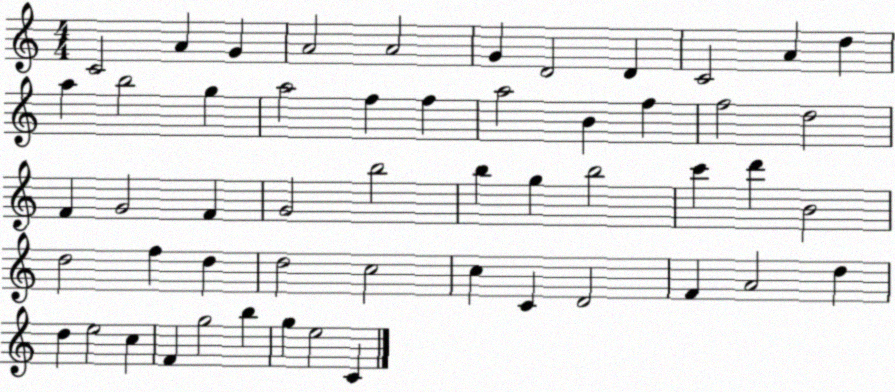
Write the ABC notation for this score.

X:1
T:
M:4/4
L:1/8
K:C
C4 A2 G2 | A4 A4 | G2 D4 D2 | C4 A2 d2 |
a2 b4 g2 | a4 f2 f2 | a4 B2 f2 | f4 d4 |
F2 G4 F2 | G4 b4 | b2 g2 b4 | c'2 d'2 B4 |
d4 f2 d2 | d4 c4 | c2 C2 D4 | F2 A4 d2 |
d2 e4 c2 | F2 g4 b2 | g2 e4 C2 |]